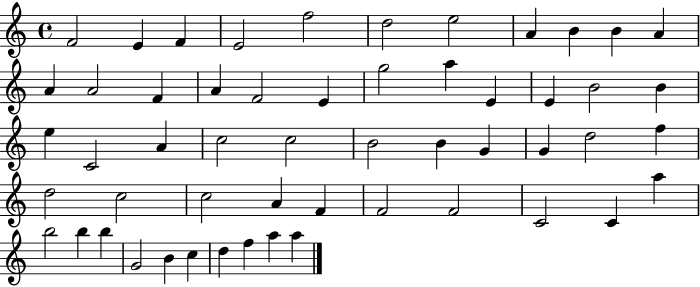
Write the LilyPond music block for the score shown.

{
  \clef treble
  \time 4/4
  \defaultTimeSignature
  \key c \major
  f'2 e'4 f'4 | e'2 f''2 | d''2 e''2 | a'4 b'4 b'4 a'4 | \break a'4 a'2 f'4 | a'4 f'2 e'4 | g''2 a''4 e'4 | e'4 b'2 b'4 | \break e''4 c'2 a'4 | c''2 c''2 | b'2 b'4 g'4 | g'4 d''2 f''4 | \break d''2 c''2 | c''2 a'4 f'4 | f'2 f'2 | c'2 c'4 a''4 | \break b''2 b''4 b''4 | g'2 b'4 c''4 | d''4 f''4 a''4 a''4 | \bar "|."
}